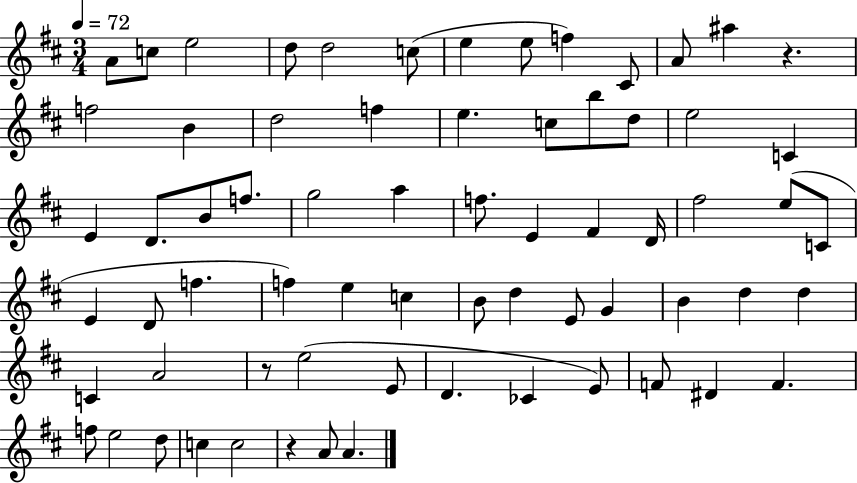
{
  \clef treble
  \numericTimeSignature
  \time 3/4
  \key d \major
  \tempo 4 = 72
  a'8 c''8 e''2 | d''8 d''2 c''8( | e''4 e''8 f''4) cis'8 | a'8 ais''4 r4. | \break f''2 b'4 | d''2 f''4 | e''4. c''8 b''8 d''8 | e''2 c'4 | \break e'4 d'8. b'8 f''8. | g''2 a''4 | f''8. e'4 fis'4 d'16 | fis''2 e''8( c'8 | \break e'4 d'8 f''4. | f''4) e''4 c''4 | b'8 d''4 e'8 g'4 | b'4 d''4 d''4 | \break c'4 a'2 | r8 e''2( e'8 | d'4. ces'4 e'8) | f'8 dis'4 f'4. | \break f''8 e''2 d''8 | c''4 c''2 | r4 a'8 a'4. | \bar "|."
}